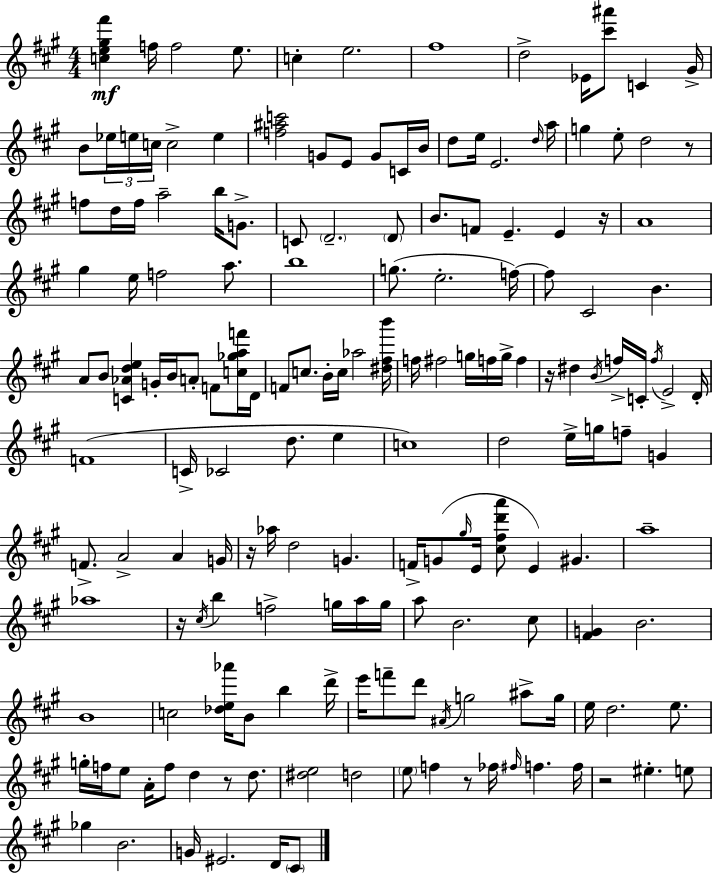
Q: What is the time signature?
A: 4/4